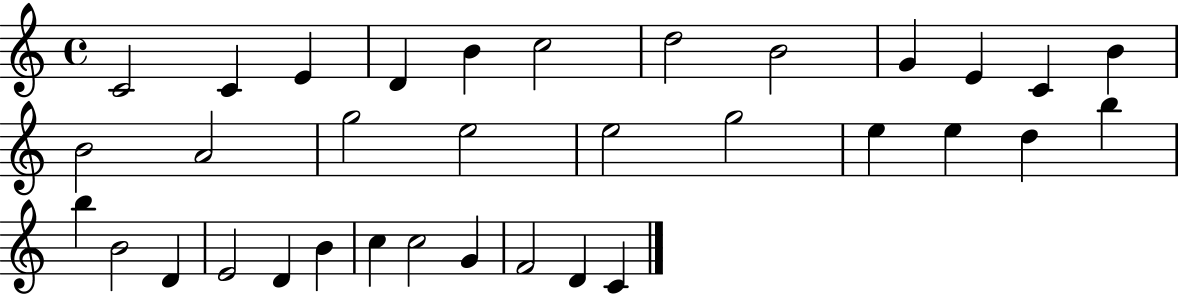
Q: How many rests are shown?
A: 0